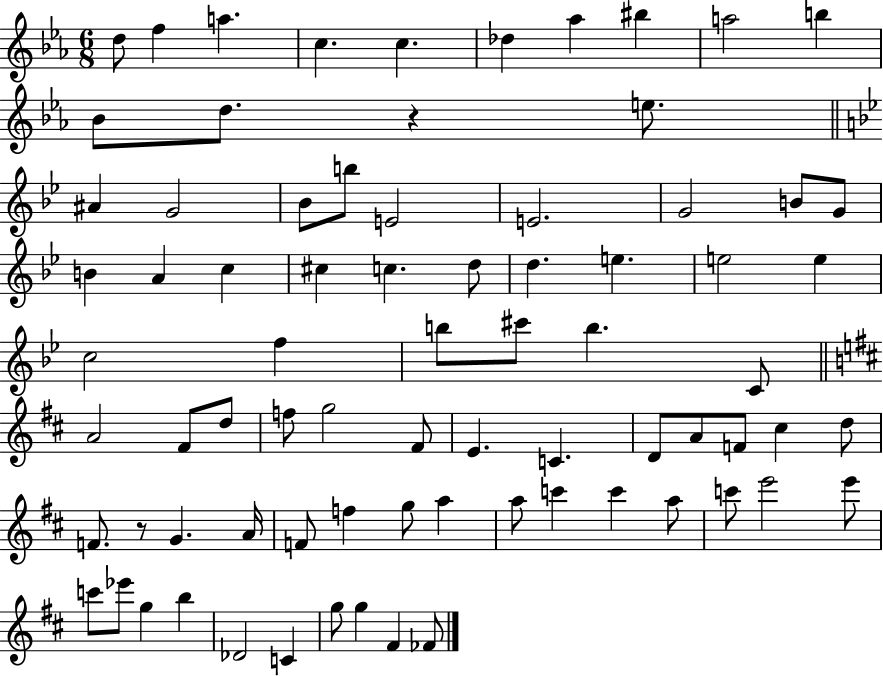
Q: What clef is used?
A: treble